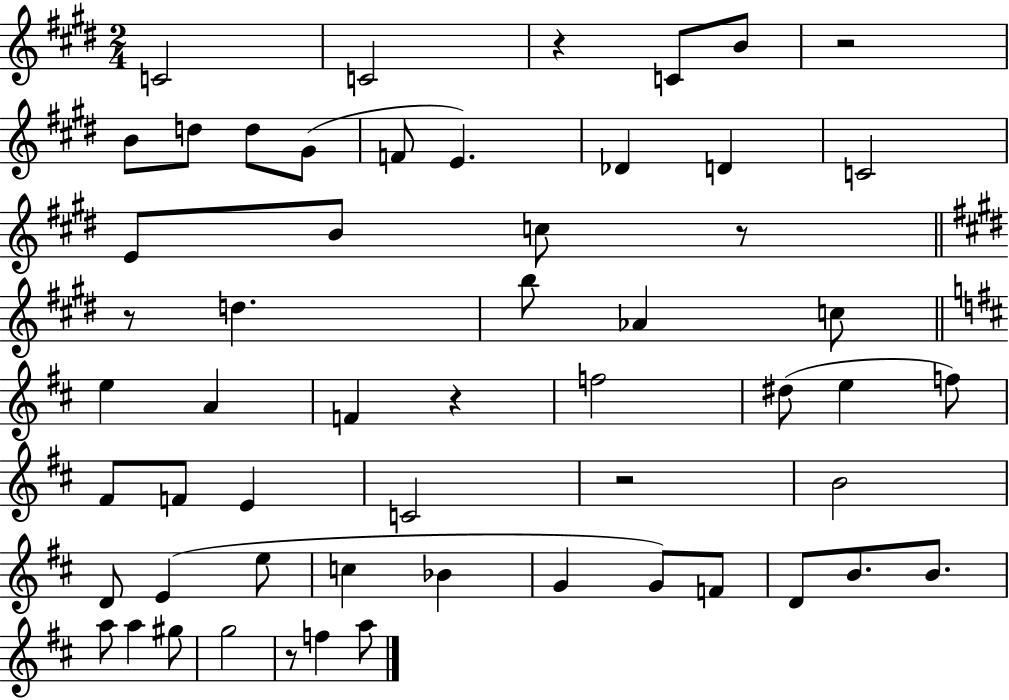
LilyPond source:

{
  \clef treble
  \numericTimeSignature
  \time 2/4
  \key e \major
  c'2 | c'2 | r4 c'8 b'8 | r2 | \break b'8 d''8 d''8 gis'8( | f'8 e'4.) | des'4 d'4 | c'2 | \break e'8 b'8 c''8 r8 | \bar "||" \break \key e \major r8 d''4. | b''8 aes'4 c''8 | \bar "||" \break \key d \major e''4 a'4 | f'4 r4 | f''2 | dis''8( e''4 f''8) | \break fis'8 f'8 e'4 | c'2 | r2 | b'2 | \break d'8 e'4( e''8 | c''4 bes'4 | g'4 g'8) f'8 | d'8 b'8. b'8. | \break a''8 a''4 gis''8 | g''2 | r8 f''4 a''8 | \bar "|."
}